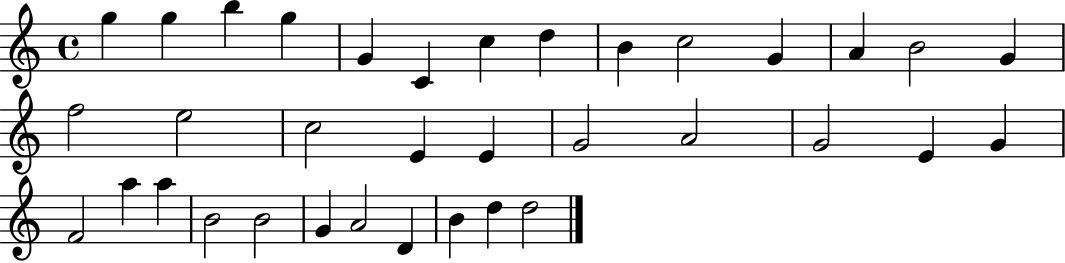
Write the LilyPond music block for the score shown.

{
  \clef treble
  \time 4/4
  \defaultTimeSignature
  \key c \major
  g''4 g''4 b''4 g''4 | g'4 c'4 c''4 d''4 | b'4 c''2 g'4 | a'4 b'2 g'4 | \break f''2 e''2 | c''2 e'4 e'4 | g'2 a'2 | g'2 e'4 g'4 | \break f'2 a''4 a''4 | b'2 b'2 | g'4 a'2 d'4 | b'4 d''4 d''2 | \break \bar "|."
}